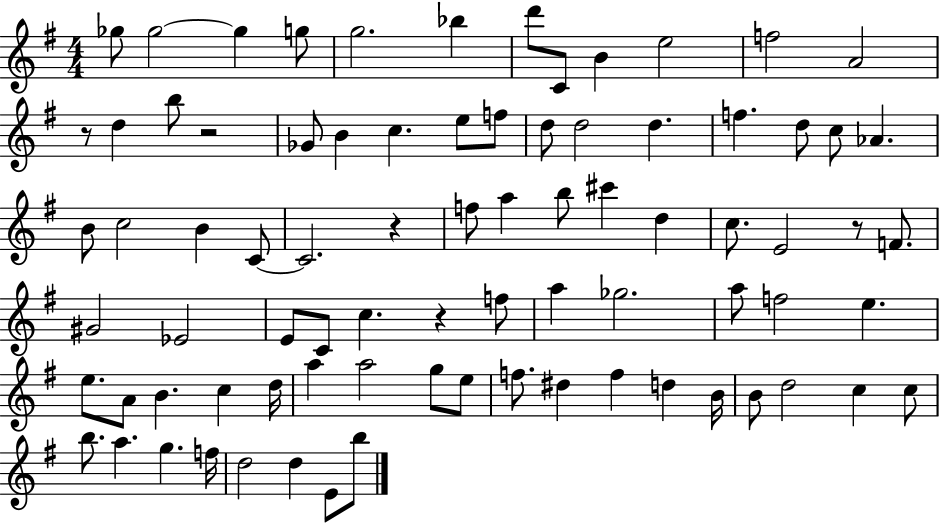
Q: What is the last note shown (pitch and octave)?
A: B5